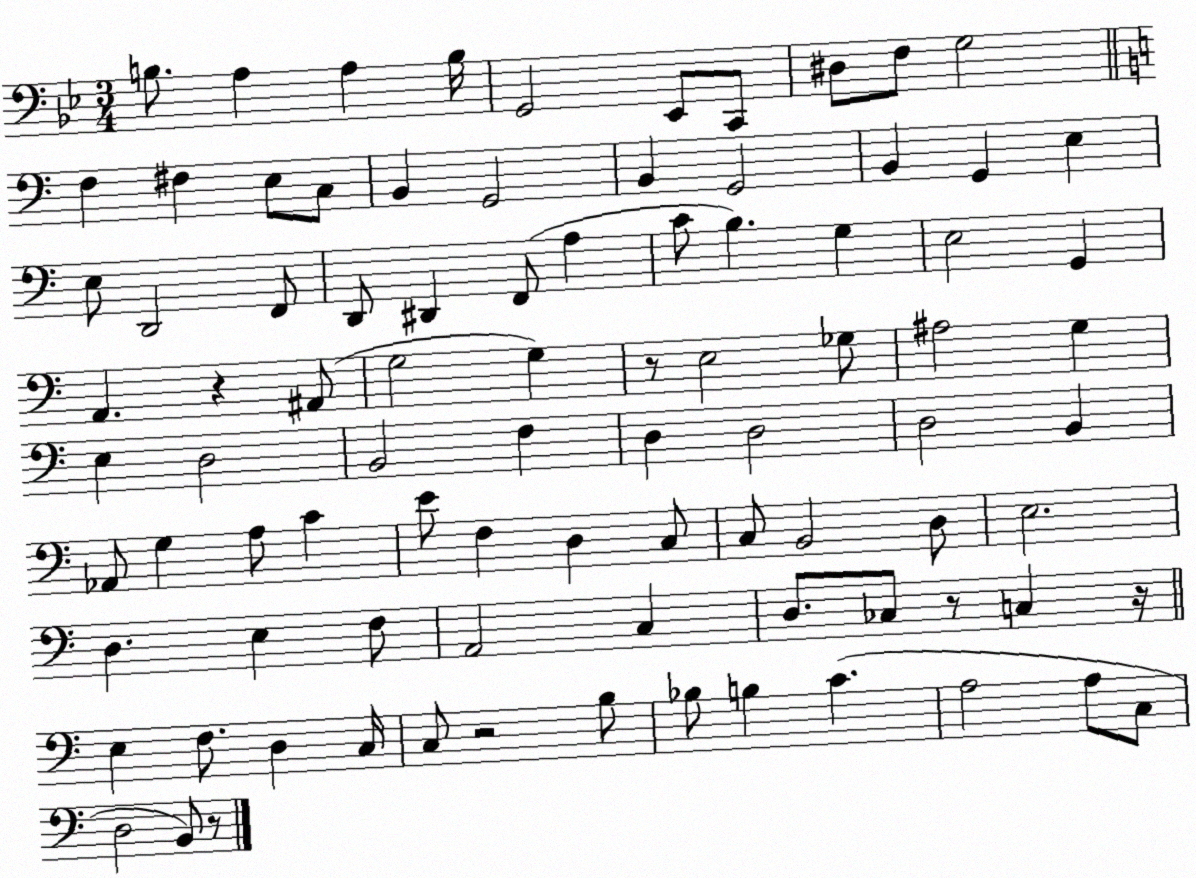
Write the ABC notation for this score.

X:1
T:
M:3/4
L:1/8
K:Bb clef=bass
=B,3/2 A,2 A,2 =B,/2 | G,,4 E,, C,, | ^D, F, G,4 ||
K:C clef=bass
F,2 ^F,2 E, C, | B,,2 G,,4 | B,,2 G,,4 | B,,2 G,,2 E,2 |
E, D,,4 F,, | D,, ^D,,2 (F,, A,2 | C B,3) G,2 | E,4 G,,2 |
A,,3 z2 (^A,, | G,4 G,2) | z E,4 _G, | ^A,4 G,2 |
E,2 D,4 | B,,4 F,2 | D,2 D,4 | D,4 B,,2 |
_A,, G,2 =A, C2 | E F,2 D,2 C, | C, B,,4 D, | E,6 |
D,3 E,2 F, | A,,4 C,2 | D,3/2 _C, z =C,2 z/2 ||
K:Am clef=bass
E,2 F,3/2 D,2 C,/2 | C, z4 B, | _B, =B,2 (C3 | A,4 A, C, |
D,4 B,,) z |]